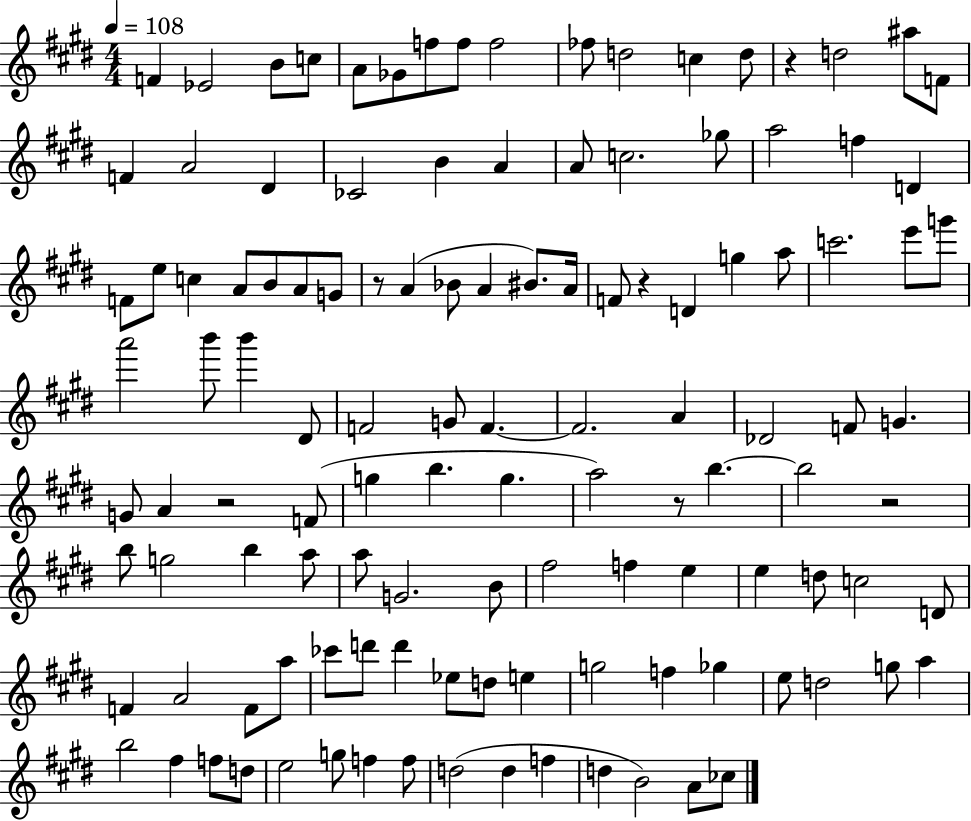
{
  \clef treble
  \numericTimeSignature
  \time 4/4
  \key e \major
  \tempo 4 = 108
  f'4 ees'2 b'8 c''8 | a'8 ges'8 f''8 f''8 f''2 | fes''8 d''2 c''4 d''8 | r4 d''2 ais''8 f'8 | \break f'4 a'2 dis'4 | ces'2 b'4 a'4 | a'8 c''2. ges''8 | a''2 f''4 d'4 | \break f'8 e''8 c''4 a'8 b'8 a'8 g'8 | r8 a'4( bes'8 a'4 bis'8.) a'16 | f'8 r4 d'4 g''4 a''8 | c'''2. e'''8 g'''8 | \break a'''2 b'''8 b'''4 dis'8 | f'2 g'8 f'4.~ | f'2. a'4 | des'2 f'8 g'4. | \break g'8 a'4 r2 f'8( | g''4 b''4. g''4. | a''2) r8 b''4.~ | b''2 r2 | \break b''8 g''2 b''4 a''8 | a''8 g'2. b'8 | fis''2 f''4 e''4 | e''4 d''8 c''2 d'8 | \break f'4 a'2 f'8 a''8 | ces'''8 d'''8 d'''4 ees''8 d''8 e''4 | g''2 f''4 ges''4 | e''8 d''2 g''8 a''4 | \break b''2 fis''4 f''8 d''8 | e''2 g''8 f''4 f''8 | d''2( d''4 f''4 | d''4 b'2) a'8 ces''8 | \break \bar "|."
}